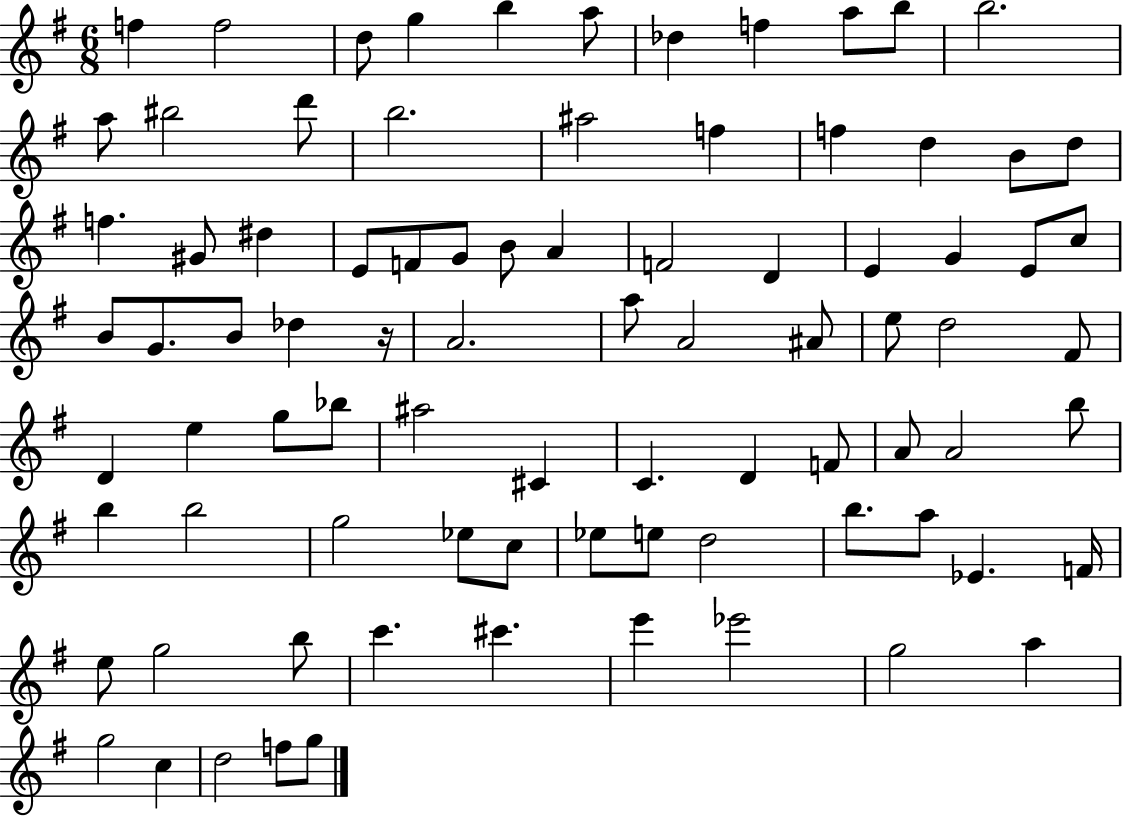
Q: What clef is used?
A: treble